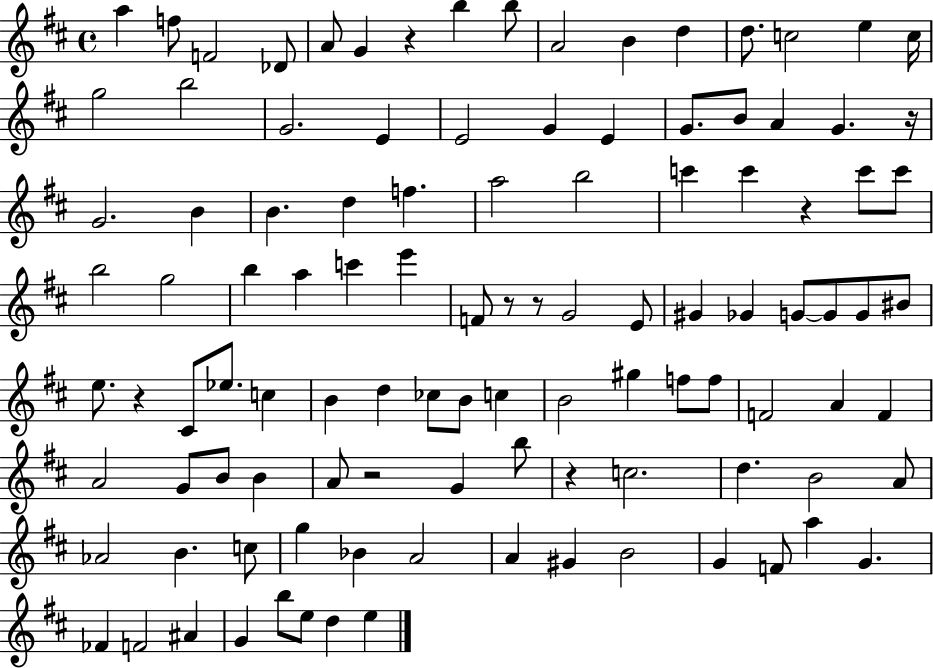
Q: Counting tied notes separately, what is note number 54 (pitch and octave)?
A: C#4